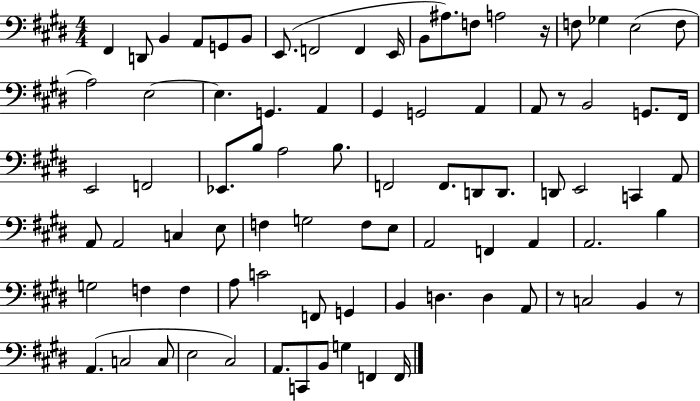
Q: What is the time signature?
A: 4/4